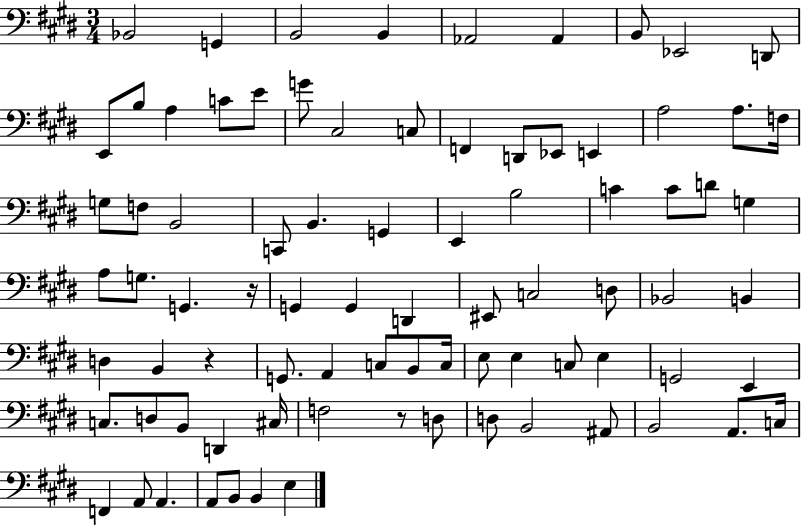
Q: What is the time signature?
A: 3/4